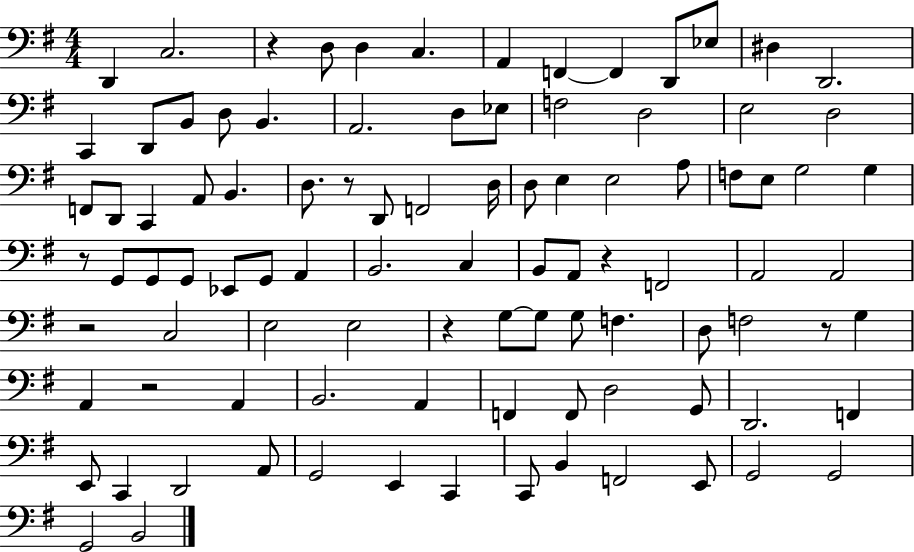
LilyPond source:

{
  \clef bass
  \numericTimeSignature
  \time 4/4
  \key g \major
  d,4 c2. | r4 d8 d4 c4. | a,4 f,4~ f,4 d,8 ees8 | dis4 d,2. | \break c,4 d,8 b,8 d8 b,4. | a,2. d8 ees8 | f2 d2 | e2 d2 | \break f,8 d,8 c,4 a,8 b,4. | d8. r8 d,8 f,2 d16 | d8 e4 e2 a8 | f8 e8 g2 g4 | \break r8 g,8 g,8 g,8 ees,8 g,8 a,4 | b,2. c4 | b,8 a,8 r4 f,2 | a,2 a,2 | \break r2 c2 | e2 e2 | r4 g8~ g8 g8 f4. | d8 f2 r8 g4 | \break a,4 r2 a,4 | b,2. a,4 | f,4 f,8 d2 g,8 | d,2. f,4 | \break e,8 c,4 d,2 a,8 | g,2 e,4 c,4 | c,8 b,4 f,2 e,8 | g,2 g,2 | \break g,2 b,2 | \bar "|."
}